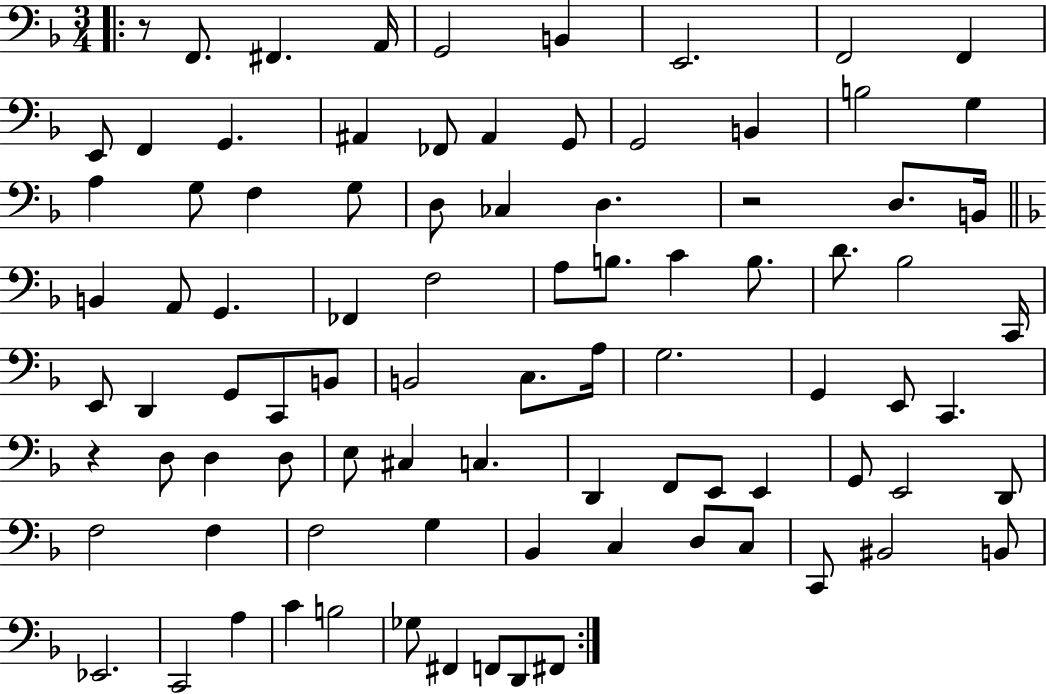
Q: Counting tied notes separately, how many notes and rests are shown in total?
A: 89